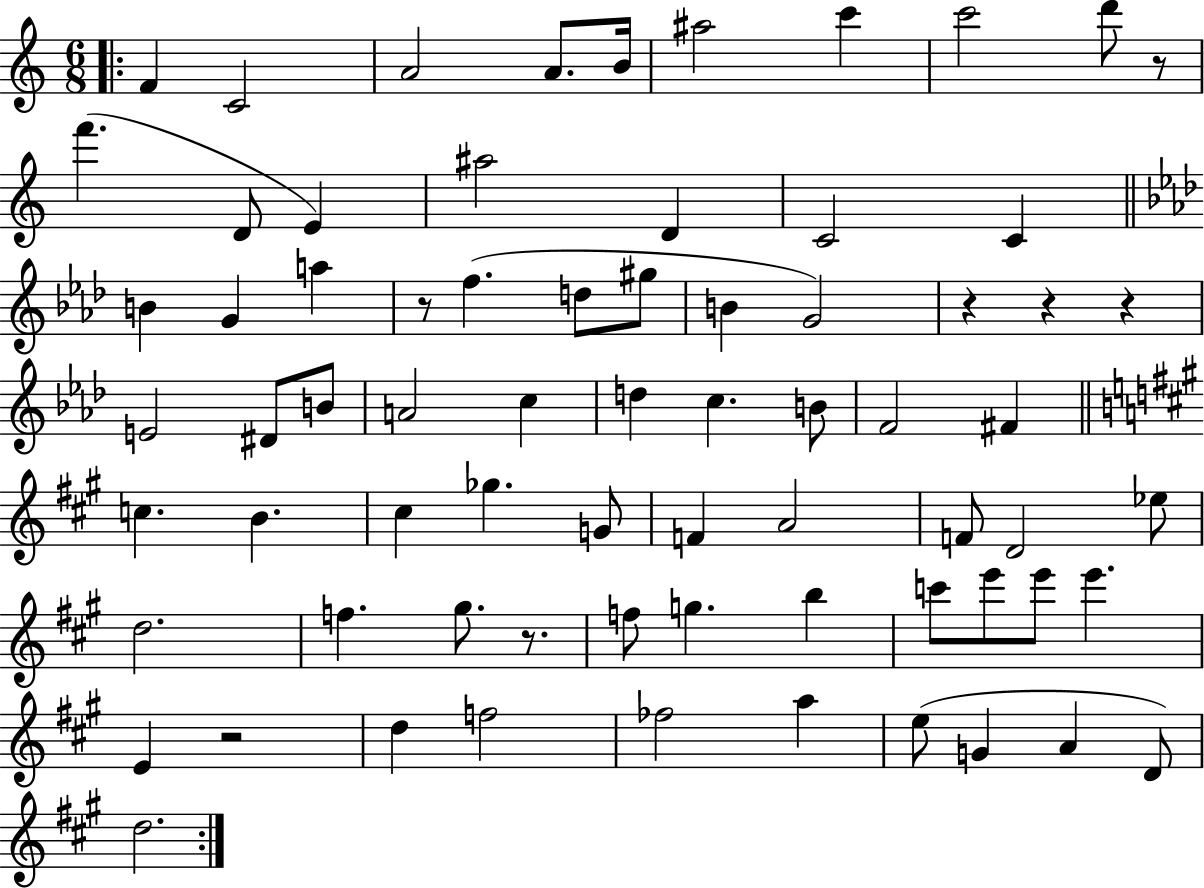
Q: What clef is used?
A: treble